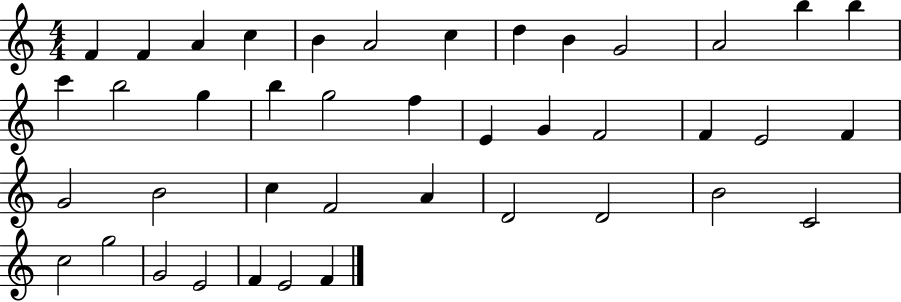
{
  \clef treble
  \numericTimeSignature
  \time 4/4
  \key c \major
  f'4 f'4 a'4 c''4 | b'4 a'2 c''4 | d''4 b'4 g'2 | a'2 b''4 b''4 | \break c'''4 b''2 g''4 | b''4 g''2 f''4 | e'4 g'4 f'2 | f'4 e'2 f'4 | \break g'2 b'2 | c''4 f'2 a'4 | d'2 d'2 | b'2 c'2 | \break c''2 g''2 | g'2 e'2 | f'4 e'2 f'4 | \bar "|."
}